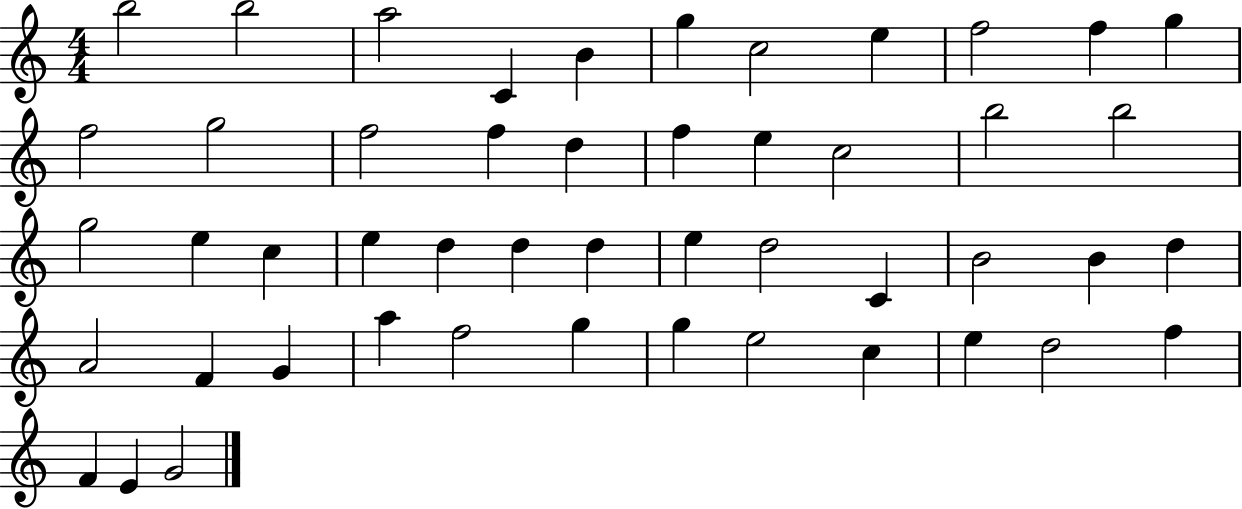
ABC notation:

X:1
T:
M:4/4
L:1/8
K:C
b4 b4 | a4 C2 B2 | g2 c4 e2 | f4 f2 g2 |
f4 g4 | f4 f2 d2 | f2 e2 c4 | b4 b4 |
g4 e2 c2 | e2 d2 d2 d2 | e2 d4 C2 | B4 B2 d2 |
A4 F2 G2 | a2 f4 g2 | g2 e4 c2 | e2 d4 f2 |
F2 E2 G4 |]